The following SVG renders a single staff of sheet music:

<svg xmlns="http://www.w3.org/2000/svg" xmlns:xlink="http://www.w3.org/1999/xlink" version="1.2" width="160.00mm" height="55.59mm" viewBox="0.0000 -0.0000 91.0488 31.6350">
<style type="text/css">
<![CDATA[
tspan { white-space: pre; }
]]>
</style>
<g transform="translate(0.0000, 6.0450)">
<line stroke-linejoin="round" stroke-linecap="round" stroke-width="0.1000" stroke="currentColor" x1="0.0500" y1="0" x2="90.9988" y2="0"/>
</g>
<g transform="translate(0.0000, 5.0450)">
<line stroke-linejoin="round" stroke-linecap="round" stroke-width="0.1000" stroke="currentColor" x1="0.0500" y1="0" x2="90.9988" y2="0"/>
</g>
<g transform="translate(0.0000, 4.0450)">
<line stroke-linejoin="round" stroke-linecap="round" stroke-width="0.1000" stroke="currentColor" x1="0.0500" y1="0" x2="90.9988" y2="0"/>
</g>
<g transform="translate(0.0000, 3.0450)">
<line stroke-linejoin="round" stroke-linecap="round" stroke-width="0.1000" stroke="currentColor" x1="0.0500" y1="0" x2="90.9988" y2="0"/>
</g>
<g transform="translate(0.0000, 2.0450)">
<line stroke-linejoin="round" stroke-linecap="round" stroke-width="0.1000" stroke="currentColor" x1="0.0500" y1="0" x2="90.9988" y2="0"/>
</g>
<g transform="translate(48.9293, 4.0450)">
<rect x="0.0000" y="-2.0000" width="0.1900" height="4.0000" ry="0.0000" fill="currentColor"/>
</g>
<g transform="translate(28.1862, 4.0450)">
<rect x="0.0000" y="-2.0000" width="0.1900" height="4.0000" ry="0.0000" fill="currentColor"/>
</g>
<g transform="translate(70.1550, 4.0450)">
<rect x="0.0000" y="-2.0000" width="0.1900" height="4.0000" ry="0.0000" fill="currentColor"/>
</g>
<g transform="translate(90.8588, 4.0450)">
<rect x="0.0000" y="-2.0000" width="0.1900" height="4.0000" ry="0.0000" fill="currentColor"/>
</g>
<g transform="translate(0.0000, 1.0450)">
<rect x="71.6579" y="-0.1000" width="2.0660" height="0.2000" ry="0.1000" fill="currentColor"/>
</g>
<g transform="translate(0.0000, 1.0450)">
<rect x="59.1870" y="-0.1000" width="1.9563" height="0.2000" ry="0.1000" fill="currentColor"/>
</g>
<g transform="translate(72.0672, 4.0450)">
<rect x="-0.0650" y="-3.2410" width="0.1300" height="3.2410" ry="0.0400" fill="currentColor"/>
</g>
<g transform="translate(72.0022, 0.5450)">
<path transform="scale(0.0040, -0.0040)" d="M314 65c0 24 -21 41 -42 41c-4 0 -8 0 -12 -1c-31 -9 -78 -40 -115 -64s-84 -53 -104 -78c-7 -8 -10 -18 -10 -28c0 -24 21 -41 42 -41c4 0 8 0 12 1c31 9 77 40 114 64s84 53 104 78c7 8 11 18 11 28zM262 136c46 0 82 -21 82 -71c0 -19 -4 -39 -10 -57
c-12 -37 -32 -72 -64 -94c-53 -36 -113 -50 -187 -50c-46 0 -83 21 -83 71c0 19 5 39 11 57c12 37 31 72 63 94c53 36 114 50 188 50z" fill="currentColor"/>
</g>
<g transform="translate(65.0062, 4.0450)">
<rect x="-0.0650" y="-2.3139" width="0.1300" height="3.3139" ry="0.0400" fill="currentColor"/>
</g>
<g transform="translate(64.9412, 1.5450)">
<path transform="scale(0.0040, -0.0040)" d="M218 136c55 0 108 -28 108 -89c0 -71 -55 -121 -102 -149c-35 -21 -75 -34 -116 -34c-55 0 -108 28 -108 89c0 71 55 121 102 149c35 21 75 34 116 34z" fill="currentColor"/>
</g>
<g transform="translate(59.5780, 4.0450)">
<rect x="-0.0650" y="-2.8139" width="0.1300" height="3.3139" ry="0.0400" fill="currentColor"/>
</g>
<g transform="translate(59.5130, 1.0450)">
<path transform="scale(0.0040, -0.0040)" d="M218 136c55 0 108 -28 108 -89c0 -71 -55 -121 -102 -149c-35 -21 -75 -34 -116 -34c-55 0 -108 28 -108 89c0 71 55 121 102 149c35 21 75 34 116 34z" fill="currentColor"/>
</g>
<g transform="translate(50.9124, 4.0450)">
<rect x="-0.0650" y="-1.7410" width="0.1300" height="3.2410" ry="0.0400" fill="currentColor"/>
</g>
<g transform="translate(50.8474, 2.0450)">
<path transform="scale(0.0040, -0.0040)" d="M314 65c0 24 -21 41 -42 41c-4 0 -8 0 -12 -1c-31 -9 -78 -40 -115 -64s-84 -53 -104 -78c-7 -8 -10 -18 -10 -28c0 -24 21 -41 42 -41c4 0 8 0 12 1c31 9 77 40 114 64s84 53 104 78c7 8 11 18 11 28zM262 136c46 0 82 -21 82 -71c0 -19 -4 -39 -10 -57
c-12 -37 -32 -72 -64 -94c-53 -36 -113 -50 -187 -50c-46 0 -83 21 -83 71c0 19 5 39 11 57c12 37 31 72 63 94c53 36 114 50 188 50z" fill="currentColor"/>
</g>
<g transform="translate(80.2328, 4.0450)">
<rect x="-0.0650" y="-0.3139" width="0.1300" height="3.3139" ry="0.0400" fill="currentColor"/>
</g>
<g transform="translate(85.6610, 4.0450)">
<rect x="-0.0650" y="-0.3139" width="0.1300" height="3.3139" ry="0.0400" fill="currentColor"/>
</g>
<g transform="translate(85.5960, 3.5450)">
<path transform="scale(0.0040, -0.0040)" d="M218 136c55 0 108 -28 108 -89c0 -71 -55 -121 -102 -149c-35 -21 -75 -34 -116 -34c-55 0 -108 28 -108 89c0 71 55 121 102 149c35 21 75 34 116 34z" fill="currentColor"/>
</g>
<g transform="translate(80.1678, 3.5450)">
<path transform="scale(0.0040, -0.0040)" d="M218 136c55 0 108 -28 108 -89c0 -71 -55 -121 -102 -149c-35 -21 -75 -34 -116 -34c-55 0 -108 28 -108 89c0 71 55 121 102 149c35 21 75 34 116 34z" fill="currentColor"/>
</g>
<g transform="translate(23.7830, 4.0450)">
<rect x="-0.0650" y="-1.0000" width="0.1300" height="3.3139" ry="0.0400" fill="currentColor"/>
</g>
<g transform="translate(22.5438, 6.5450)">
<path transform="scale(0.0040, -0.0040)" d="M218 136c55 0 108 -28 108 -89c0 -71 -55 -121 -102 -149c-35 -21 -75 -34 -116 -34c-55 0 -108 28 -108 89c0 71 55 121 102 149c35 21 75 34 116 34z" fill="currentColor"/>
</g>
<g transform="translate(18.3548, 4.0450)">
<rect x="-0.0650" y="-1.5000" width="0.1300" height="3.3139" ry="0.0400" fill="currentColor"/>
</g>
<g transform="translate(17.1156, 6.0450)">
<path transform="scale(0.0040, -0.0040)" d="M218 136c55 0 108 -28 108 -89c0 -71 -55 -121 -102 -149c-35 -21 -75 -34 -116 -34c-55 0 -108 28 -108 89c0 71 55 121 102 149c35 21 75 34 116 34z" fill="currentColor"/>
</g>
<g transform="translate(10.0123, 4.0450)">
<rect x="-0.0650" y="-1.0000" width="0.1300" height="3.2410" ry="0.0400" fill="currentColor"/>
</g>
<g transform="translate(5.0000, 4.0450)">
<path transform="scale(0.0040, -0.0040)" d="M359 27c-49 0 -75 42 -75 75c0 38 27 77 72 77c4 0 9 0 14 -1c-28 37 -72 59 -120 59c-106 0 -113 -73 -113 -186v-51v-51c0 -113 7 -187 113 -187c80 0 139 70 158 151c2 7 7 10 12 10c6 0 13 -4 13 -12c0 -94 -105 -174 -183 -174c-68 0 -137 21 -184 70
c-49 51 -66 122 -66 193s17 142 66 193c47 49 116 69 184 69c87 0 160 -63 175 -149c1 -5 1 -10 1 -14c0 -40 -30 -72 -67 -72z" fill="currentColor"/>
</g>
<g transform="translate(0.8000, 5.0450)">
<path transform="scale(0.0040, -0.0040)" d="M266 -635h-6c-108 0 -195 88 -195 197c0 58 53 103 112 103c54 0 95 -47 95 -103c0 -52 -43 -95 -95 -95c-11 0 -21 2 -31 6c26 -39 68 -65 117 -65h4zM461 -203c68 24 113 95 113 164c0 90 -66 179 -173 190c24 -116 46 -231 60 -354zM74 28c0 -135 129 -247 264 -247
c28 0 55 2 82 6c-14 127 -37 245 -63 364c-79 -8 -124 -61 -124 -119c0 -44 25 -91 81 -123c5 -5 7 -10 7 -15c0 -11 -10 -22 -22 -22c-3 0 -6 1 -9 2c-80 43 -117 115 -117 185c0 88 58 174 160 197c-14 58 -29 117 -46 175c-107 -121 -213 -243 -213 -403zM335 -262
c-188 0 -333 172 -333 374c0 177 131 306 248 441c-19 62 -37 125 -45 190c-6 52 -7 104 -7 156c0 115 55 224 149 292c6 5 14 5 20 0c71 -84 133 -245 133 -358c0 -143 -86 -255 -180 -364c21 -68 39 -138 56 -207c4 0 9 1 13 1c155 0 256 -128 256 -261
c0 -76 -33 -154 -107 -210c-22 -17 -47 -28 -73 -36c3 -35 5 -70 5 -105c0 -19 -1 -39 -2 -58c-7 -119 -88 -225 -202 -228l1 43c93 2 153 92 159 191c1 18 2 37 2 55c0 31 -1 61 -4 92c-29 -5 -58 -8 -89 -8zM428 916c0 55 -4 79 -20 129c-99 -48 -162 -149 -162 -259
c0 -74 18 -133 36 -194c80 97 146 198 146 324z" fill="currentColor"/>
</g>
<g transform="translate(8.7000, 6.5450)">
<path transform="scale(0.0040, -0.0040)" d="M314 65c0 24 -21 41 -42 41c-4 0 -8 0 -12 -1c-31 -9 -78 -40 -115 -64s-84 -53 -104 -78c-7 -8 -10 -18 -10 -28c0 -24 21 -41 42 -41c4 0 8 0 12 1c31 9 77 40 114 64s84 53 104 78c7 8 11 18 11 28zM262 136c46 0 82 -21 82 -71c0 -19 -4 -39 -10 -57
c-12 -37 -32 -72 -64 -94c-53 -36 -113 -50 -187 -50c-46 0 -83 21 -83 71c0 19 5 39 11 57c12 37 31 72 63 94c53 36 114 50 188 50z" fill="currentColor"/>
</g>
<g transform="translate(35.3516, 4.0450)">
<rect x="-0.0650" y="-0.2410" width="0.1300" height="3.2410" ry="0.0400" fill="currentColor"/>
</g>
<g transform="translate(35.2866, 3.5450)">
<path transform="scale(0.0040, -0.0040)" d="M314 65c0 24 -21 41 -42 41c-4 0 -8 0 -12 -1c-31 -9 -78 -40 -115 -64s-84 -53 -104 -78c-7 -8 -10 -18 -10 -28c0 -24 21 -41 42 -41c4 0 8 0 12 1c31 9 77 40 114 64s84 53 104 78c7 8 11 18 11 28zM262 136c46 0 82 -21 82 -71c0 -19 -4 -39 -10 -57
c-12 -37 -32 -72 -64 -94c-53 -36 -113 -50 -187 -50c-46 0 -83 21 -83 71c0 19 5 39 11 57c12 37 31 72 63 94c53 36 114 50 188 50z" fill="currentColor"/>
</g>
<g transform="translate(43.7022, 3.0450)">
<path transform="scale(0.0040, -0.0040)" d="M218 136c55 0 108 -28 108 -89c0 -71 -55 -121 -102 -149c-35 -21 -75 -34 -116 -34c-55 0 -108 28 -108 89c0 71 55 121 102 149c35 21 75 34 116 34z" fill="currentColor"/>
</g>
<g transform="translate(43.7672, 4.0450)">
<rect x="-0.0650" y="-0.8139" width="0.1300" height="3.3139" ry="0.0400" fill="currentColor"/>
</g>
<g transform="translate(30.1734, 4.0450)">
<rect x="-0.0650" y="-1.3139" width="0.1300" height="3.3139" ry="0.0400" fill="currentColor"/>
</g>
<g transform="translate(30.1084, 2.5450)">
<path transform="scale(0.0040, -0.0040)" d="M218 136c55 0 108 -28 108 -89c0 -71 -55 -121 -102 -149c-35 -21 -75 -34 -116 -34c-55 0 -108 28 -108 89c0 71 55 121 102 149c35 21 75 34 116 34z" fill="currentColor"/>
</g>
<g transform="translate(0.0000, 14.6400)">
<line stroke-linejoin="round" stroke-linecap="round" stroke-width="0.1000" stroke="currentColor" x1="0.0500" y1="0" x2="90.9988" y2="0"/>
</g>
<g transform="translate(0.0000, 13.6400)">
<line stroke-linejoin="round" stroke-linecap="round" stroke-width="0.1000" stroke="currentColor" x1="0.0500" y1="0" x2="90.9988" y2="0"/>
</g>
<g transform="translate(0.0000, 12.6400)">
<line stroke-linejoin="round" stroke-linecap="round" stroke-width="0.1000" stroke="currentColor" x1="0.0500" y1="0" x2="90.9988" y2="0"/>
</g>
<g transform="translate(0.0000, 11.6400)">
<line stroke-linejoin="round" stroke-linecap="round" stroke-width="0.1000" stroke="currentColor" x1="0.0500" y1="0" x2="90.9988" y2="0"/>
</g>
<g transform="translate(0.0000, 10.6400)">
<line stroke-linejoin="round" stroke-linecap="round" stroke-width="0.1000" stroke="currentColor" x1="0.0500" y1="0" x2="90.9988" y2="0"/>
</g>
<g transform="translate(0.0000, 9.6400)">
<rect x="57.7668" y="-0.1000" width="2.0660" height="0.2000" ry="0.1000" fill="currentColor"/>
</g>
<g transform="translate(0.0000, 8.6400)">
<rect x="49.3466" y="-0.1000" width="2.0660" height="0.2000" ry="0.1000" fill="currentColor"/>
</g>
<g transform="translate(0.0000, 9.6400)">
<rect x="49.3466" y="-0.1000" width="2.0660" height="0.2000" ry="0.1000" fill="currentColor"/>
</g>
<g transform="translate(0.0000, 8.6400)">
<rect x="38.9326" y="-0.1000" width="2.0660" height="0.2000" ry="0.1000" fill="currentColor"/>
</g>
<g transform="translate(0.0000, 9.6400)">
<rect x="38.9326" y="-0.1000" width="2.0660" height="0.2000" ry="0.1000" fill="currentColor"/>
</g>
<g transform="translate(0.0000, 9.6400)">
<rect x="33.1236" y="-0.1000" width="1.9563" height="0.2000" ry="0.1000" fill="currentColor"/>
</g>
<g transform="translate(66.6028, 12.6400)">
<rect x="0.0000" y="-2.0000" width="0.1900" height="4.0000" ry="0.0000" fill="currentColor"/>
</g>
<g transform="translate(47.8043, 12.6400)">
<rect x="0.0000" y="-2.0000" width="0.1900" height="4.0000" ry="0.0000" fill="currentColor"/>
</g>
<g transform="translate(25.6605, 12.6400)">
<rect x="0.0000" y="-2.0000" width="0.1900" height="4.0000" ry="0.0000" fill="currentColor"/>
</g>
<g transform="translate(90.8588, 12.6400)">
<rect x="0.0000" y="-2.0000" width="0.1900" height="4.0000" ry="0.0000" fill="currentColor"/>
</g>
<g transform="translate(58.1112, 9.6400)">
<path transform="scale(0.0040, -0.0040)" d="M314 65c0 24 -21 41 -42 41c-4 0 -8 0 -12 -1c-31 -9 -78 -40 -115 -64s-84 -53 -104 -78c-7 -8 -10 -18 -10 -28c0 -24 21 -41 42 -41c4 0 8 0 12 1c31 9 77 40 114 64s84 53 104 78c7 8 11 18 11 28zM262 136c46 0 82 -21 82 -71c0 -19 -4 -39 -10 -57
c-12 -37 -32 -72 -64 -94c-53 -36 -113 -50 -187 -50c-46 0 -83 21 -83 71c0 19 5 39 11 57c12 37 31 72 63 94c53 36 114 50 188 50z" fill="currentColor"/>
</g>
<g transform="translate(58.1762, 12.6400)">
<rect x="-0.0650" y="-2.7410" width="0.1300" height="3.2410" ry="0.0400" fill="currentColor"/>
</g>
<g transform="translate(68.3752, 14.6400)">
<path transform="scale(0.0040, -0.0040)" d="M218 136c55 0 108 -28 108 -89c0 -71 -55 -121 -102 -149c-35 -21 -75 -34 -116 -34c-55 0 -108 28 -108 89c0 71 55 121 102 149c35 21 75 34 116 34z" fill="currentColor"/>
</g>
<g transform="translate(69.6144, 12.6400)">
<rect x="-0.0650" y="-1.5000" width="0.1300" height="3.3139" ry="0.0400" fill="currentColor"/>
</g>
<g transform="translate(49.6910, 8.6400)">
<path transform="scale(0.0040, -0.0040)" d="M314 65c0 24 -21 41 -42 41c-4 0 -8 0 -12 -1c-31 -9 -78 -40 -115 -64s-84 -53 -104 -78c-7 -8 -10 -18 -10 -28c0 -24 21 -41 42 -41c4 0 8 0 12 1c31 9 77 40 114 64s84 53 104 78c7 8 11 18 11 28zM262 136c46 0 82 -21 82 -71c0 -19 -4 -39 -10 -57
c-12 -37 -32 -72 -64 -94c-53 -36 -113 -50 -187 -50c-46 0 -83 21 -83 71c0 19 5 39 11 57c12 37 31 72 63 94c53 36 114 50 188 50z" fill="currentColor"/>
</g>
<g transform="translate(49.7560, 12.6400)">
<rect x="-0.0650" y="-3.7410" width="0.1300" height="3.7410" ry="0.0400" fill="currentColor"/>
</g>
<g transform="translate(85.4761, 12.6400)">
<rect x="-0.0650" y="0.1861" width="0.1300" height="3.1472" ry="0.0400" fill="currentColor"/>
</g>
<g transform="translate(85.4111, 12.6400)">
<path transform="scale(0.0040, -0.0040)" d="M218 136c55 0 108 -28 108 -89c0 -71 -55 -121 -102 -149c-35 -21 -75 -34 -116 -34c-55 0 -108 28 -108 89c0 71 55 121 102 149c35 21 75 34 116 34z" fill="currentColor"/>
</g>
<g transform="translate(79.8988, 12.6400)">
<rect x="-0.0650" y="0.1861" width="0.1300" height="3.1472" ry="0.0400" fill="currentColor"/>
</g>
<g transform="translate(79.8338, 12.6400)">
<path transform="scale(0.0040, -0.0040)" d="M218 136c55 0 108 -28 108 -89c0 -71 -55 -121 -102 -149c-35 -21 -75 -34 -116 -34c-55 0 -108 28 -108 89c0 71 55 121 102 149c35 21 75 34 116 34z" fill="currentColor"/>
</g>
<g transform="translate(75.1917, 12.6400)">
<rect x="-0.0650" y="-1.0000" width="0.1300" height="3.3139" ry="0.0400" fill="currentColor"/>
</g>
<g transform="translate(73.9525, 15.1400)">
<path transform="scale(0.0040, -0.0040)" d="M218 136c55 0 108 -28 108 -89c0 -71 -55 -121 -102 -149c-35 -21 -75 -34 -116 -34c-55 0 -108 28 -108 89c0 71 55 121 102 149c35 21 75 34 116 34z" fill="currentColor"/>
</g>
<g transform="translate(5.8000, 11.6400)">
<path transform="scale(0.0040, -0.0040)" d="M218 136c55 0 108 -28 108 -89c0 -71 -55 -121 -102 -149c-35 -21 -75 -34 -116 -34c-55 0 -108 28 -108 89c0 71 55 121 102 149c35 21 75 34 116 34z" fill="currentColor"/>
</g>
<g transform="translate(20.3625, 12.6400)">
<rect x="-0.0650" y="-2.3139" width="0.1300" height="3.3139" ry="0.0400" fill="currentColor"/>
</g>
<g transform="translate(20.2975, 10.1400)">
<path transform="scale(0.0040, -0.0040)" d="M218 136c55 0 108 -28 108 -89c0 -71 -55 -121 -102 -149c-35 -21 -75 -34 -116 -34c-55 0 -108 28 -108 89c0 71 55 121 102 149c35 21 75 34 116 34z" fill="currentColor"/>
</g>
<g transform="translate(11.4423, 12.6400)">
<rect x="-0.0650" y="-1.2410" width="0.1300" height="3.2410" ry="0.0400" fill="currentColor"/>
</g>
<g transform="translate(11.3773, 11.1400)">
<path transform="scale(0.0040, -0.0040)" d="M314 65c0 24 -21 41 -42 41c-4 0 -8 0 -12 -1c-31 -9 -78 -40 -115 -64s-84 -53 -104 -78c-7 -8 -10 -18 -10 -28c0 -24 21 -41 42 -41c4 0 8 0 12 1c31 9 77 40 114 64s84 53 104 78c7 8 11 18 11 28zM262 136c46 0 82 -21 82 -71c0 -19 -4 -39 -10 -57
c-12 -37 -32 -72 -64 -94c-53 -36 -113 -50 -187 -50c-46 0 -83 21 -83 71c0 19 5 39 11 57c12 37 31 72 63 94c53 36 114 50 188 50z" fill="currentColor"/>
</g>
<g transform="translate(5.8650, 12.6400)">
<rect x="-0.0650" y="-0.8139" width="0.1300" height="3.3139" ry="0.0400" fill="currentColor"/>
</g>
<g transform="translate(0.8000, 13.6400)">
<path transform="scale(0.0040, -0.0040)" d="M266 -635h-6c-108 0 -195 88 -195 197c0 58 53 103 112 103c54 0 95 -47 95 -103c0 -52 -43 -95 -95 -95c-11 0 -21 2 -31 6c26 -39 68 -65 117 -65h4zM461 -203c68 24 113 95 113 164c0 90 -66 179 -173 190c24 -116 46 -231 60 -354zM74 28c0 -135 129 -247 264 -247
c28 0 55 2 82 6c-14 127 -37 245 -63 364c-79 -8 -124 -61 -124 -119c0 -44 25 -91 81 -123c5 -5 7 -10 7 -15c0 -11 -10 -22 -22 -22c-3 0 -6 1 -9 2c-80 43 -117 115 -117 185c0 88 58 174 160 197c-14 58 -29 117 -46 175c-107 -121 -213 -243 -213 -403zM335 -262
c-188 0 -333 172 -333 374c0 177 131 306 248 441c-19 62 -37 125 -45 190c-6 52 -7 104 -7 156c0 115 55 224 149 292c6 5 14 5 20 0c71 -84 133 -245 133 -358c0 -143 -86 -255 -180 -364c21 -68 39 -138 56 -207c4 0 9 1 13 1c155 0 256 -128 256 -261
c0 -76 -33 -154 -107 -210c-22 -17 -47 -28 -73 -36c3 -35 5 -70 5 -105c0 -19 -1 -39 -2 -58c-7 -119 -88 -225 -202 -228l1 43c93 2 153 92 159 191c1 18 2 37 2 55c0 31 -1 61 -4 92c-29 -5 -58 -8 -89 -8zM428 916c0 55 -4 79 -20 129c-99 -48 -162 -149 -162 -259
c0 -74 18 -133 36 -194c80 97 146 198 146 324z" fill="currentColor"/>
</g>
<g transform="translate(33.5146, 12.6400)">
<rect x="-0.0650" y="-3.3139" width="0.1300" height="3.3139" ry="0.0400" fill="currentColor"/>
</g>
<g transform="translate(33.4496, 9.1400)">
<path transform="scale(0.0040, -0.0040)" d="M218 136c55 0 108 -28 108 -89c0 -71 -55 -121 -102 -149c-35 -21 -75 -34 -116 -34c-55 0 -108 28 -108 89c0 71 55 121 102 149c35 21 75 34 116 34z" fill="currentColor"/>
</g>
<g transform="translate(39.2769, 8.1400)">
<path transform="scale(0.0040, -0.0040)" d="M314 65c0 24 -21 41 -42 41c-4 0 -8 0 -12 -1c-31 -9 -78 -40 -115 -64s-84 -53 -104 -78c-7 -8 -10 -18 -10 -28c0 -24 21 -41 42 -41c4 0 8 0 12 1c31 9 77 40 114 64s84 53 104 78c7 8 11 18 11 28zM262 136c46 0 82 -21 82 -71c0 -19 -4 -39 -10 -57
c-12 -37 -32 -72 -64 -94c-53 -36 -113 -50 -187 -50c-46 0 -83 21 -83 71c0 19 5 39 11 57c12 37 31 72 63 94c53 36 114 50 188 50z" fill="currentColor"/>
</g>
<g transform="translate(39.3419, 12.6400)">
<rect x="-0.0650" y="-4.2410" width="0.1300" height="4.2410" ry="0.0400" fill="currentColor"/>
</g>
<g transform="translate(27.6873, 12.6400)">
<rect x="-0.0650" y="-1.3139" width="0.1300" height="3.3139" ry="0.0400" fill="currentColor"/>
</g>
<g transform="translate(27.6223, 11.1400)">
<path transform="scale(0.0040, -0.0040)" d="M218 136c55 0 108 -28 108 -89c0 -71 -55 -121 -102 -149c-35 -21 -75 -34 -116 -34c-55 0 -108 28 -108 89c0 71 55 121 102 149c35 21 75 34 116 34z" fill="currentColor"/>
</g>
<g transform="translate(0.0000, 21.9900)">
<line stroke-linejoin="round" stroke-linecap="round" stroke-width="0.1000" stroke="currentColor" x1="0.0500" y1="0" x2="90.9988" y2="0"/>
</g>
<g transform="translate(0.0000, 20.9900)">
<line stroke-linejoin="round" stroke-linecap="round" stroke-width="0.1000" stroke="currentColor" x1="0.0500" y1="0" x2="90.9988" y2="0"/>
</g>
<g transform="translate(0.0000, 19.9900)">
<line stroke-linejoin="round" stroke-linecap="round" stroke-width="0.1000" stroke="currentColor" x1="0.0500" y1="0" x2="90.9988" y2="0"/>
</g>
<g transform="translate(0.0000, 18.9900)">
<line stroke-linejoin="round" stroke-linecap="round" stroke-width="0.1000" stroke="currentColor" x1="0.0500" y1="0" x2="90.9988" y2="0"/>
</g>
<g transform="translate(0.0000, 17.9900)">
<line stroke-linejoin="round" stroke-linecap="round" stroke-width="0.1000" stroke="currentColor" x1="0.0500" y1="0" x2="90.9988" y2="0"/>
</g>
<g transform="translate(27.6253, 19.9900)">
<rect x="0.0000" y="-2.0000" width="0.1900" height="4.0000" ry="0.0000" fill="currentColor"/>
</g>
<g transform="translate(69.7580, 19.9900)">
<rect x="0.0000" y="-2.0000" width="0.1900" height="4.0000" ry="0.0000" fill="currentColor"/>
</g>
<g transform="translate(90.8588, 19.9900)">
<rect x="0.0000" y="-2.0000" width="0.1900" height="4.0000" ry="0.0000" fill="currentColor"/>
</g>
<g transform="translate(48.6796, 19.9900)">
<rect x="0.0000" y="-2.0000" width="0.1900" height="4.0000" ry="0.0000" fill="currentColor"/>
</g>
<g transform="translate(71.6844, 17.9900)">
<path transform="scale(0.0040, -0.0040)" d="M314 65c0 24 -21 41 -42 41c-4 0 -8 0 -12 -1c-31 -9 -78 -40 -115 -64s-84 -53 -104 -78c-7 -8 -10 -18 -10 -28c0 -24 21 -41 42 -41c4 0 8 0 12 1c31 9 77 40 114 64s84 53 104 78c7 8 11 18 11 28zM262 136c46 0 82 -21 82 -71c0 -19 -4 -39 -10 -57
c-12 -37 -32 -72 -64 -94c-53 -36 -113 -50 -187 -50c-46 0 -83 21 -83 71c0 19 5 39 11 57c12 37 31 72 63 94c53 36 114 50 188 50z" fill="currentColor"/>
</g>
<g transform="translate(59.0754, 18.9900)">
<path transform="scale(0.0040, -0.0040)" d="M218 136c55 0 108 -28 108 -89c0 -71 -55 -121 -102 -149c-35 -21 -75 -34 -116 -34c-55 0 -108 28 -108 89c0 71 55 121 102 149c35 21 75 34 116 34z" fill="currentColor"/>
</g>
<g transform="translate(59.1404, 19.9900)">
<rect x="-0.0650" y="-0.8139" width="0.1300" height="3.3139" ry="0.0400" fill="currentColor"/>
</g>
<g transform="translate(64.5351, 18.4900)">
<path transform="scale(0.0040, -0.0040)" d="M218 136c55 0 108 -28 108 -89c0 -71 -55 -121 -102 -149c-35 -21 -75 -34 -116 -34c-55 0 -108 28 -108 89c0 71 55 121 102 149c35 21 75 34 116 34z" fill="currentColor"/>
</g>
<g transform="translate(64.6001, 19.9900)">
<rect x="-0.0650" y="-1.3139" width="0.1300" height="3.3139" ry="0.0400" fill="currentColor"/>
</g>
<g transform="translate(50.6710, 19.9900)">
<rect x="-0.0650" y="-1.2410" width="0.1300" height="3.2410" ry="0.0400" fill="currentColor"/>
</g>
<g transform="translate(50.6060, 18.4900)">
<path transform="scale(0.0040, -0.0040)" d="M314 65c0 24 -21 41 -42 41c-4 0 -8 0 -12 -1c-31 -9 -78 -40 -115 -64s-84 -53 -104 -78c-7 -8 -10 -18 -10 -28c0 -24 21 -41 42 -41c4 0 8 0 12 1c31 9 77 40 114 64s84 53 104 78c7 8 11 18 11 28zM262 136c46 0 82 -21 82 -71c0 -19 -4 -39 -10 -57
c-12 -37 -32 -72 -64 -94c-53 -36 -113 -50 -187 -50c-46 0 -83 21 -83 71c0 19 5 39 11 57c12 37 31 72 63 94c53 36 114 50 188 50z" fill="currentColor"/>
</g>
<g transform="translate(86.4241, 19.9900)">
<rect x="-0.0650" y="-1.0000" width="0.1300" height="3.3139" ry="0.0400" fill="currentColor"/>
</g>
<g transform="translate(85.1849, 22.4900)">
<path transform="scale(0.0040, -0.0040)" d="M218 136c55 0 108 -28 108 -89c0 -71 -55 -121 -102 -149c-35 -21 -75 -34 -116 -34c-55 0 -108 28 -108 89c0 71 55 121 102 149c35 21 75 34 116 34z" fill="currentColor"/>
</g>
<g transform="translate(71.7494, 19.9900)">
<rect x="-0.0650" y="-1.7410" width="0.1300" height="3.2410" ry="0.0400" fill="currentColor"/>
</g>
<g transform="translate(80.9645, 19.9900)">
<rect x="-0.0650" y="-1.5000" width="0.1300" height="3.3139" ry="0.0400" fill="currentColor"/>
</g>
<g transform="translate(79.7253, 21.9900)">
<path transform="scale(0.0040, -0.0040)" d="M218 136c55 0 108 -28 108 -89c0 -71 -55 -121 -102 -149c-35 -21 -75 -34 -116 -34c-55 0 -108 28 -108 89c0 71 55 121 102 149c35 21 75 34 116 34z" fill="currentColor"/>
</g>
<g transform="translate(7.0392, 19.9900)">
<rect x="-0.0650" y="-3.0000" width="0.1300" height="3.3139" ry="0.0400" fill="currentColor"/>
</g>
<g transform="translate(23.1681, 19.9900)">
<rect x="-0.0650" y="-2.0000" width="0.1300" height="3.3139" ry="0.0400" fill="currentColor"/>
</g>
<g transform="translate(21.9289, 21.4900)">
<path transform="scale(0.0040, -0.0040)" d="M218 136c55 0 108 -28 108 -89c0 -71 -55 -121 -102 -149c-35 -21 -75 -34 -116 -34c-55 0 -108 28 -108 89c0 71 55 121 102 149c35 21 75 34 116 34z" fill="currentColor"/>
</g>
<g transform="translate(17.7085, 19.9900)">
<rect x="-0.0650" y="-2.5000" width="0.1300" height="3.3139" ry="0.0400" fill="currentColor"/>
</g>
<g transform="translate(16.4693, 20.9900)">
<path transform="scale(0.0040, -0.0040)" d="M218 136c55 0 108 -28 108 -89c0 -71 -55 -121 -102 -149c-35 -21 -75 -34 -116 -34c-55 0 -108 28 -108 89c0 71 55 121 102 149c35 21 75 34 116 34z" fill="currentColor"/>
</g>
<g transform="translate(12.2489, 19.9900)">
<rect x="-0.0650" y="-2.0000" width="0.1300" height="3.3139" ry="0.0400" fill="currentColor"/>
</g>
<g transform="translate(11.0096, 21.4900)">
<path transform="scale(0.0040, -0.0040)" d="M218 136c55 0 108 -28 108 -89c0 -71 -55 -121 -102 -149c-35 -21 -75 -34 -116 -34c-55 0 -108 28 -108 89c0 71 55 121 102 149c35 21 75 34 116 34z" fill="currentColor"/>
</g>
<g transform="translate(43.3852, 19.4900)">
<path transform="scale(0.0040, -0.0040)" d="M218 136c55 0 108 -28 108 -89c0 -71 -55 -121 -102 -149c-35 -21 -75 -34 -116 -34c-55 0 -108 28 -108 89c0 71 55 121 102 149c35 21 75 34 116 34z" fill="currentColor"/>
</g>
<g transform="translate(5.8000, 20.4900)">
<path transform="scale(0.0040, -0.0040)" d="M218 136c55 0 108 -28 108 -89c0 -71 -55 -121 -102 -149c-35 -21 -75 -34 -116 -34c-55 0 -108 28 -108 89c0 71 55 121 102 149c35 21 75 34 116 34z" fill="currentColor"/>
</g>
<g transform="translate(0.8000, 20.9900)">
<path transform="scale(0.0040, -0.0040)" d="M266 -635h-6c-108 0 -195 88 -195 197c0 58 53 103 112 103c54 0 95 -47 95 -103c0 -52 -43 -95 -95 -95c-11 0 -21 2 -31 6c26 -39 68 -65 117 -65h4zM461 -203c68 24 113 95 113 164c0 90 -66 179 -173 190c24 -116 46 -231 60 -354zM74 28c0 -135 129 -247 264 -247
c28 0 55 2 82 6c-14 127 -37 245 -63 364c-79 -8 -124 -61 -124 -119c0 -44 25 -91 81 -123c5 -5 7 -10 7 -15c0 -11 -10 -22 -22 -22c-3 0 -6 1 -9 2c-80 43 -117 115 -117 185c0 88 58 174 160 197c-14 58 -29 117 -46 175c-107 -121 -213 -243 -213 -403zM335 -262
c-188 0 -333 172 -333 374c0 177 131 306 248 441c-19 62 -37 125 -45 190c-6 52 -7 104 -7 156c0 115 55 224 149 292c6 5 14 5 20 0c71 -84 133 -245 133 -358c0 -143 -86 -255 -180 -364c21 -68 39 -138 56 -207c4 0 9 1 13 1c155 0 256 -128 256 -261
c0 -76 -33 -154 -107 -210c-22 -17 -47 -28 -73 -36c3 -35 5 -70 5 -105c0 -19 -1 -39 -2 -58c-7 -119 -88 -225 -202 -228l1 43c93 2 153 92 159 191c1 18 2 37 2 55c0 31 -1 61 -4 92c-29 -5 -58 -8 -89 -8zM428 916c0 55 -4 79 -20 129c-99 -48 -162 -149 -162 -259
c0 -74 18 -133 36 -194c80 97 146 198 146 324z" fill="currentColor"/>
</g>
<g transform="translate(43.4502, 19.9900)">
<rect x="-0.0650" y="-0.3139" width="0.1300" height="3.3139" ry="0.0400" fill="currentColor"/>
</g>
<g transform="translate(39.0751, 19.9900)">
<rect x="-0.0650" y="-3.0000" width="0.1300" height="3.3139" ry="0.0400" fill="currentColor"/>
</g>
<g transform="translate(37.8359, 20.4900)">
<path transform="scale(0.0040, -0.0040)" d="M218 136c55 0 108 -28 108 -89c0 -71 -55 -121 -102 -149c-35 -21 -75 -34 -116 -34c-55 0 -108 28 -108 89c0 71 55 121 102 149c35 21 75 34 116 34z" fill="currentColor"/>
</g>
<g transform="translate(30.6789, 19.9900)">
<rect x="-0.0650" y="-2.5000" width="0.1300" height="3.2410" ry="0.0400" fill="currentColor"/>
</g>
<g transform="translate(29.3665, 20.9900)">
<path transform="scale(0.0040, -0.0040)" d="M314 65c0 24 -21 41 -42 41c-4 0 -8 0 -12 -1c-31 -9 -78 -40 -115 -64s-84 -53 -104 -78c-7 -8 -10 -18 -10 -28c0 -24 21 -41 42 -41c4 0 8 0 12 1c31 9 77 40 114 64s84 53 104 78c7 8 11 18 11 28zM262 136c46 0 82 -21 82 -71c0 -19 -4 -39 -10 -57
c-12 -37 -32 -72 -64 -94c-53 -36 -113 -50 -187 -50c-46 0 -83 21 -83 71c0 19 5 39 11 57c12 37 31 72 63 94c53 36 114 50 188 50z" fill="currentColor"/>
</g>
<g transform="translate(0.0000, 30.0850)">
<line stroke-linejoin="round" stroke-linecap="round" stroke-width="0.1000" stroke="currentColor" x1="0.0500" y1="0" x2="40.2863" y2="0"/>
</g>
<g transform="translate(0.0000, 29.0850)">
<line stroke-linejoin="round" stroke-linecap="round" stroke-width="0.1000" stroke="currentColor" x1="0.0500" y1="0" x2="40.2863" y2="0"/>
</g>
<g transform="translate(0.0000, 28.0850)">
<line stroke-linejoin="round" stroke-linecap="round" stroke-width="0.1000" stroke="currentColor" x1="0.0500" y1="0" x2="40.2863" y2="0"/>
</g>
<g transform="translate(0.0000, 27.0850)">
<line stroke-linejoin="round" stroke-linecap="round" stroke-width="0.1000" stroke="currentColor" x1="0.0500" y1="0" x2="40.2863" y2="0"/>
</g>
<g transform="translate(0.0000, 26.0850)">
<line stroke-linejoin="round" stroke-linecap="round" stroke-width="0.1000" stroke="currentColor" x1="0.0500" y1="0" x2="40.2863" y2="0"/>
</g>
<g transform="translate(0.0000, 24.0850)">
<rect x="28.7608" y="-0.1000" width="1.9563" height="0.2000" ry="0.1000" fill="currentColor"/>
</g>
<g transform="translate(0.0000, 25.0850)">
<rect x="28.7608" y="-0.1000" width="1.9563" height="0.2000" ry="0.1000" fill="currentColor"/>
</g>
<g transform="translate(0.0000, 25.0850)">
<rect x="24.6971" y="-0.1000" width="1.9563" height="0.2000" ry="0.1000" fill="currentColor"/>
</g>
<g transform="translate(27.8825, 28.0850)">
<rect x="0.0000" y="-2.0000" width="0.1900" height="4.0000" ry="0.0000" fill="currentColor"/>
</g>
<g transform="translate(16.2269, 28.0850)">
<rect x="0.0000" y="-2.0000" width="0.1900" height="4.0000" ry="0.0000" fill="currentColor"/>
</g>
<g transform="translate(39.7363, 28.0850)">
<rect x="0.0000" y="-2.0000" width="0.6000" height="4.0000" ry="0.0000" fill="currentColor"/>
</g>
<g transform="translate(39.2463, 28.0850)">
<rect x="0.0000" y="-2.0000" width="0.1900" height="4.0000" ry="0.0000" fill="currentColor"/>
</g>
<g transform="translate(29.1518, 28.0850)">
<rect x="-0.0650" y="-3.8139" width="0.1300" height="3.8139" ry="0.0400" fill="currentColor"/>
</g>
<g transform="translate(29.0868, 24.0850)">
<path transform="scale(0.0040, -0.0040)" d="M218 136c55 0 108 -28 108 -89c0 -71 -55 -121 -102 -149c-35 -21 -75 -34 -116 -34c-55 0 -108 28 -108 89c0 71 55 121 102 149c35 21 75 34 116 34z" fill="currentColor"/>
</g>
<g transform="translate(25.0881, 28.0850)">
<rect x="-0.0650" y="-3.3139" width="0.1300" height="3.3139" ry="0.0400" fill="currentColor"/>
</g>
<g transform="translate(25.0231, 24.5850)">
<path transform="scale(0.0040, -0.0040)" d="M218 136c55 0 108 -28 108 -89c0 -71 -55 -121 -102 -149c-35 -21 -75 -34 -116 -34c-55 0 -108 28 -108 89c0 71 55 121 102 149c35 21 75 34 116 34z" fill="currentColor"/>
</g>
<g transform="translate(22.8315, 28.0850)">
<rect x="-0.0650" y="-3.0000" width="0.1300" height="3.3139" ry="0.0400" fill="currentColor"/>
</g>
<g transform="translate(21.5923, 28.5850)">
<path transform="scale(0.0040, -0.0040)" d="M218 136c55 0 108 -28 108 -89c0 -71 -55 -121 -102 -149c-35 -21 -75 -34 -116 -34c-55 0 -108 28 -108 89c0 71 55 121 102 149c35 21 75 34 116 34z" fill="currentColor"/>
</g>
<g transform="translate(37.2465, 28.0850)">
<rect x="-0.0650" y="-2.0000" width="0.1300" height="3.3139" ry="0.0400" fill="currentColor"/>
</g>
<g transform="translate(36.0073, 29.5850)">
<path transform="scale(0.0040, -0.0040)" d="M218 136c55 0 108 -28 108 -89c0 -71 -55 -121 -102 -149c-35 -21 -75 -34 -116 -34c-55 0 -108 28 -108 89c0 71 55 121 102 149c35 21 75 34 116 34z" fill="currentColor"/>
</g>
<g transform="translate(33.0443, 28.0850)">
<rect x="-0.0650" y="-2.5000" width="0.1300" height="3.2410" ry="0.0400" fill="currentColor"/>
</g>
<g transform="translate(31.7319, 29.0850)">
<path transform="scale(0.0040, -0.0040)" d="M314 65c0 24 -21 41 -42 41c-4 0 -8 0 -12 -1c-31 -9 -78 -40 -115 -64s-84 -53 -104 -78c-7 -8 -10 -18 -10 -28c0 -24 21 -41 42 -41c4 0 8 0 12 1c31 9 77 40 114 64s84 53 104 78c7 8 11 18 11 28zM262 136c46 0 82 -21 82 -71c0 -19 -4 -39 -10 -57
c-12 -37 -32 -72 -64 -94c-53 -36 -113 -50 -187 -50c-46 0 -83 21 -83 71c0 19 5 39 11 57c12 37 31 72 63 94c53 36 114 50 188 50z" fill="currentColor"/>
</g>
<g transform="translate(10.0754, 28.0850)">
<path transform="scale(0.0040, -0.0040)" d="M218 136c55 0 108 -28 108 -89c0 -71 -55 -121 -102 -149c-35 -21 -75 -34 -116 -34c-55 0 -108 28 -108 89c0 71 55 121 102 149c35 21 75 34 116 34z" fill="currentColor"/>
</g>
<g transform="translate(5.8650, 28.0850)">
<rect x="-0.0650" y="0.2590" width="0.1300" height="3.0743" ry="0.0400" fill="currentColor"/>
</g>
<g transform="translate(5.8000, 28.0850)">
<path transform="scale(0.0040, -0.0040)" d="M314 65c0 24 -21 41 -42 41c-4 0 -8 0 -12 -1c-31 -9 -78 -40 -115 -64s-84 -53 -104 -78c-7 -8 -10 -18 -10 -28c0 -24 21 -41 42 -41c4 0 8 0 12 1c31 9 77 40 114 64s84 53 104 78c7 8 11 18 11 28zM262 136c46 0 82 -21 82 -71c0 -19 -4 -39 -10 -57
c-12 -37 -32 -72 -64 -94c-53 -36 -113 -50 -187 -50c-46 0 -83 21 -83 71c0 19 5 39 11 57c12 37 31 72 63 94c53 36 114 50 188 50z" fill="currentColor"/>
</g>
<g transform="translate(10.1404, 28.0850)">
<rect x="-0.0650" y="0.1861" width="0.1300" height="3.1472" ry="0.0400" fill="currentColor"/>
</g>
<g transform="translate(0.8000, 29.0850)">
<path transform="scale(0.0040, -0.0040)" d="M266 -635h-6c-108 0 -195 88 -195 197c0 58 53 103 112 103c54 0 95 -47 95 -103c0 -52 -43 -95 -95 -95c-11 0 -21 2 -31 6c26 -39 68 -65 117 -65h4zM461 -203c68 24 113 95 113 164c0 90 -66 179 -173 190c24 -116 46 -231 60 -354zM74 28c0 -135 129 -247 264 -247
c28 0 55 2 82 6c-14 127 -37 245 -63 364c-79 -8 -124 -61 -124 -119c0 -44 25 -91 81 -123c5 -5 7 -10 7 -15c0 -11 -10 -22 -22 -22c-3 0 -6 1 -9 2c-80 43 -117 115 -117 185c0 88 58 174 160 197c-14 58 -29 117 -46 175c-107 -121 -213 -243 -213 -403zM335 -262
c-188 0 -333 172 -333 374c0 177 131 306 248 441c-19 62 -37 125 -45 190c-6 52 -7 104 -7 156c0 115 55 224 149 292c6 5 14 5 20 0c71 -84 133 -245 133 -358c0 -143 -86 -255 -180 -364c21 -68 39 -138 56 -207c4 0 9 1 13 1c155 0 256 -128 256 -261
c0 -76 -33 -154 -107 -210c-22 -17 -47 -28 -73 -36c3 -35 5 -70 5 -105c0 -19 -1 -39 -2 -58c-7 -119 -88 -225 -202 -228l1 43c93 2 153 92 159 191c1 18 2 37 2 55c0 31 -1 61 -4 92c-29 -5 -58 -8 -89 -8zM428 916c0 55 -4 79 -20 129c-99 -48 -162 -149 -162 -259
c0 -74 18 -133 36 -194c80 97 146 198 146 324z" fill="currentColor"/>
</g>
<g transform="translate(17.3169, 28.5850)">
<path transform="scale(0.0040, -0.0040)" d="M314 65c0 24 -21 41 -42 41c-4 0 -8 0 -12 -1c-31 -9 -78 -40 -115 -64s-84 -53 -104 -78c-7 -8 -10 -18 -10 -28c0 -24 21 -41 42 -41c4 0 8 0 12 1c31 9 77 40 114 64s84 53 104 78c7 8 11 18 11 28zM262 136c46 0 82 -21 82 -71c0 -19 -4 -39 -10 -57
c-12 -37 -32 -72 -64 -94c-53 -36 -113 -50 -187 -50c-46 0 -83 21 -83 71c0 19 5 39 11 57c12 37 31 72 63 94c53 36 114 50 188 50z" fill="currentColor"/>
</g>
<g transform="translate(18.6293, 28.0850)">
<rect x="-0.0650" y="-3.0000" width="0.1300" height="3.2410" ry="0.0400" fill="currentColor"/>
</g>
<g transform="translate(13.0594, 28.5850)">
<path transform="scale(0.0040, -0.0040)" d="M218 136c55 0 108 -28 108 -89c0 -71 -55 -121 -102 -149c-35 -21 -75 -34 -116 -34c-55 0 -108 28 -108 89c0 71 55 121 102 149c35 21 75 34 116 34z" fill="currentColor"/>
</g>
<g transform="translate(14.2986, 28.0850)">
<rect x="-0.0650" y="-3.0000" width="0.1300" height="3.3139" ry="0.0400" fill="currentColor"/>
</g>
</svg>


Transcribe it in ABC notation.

X:1
T:
M:C
L:1/8
K:C
D4 E2 D2 | e2 c4 d2 | f4 a2 g2 | b4 c2 c2 |
d2 e4 g2 | e2 b2 d'4 | c'4 a4 | E2 D2 B2 B2 |
A2 F2 G2 F2 | G4 A2 c2 | e4 d2 e2 | f4 E2 D2 |
B4 B2 A2 | A4 A2 b2 | c'2 G4 F2 |]